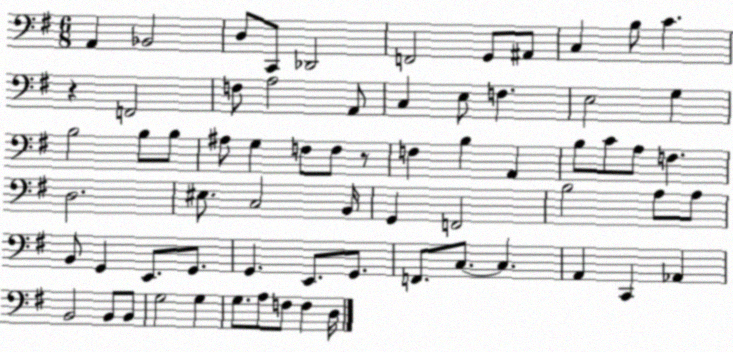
X:1
T:
M:6/8
L:1/8
K:G clef=bass
A,,2 _B,,4 | D, C,, _D,,4 | =F,,4 G,, ^A,, | C,2 B, C3 |
z2 =F,,4 | =F, A,4 A,, | C,2 E, =F,3 | E,4 G,2 |
B,4 B, B, | ^A, G,2 =F, =F, z | =F,2 B,2 A,,2 | B, C A, =F,3 |
D,6 | ^E,3/2 C,4 B,,/2 | G,,2 =F,,4 | B,4 A, A, |
B,, G,,2 E,,3/2 G,,3/2 | G,,3 E,,3/2 G,,3/2 | =F,,3/2 C,3/2- C,3 | A,,2 C,,2 _A,,2 |
B,,4 B,, B,, | G,4 G,2 | G,3/2 A, =F, =F,2 D,/2 |]